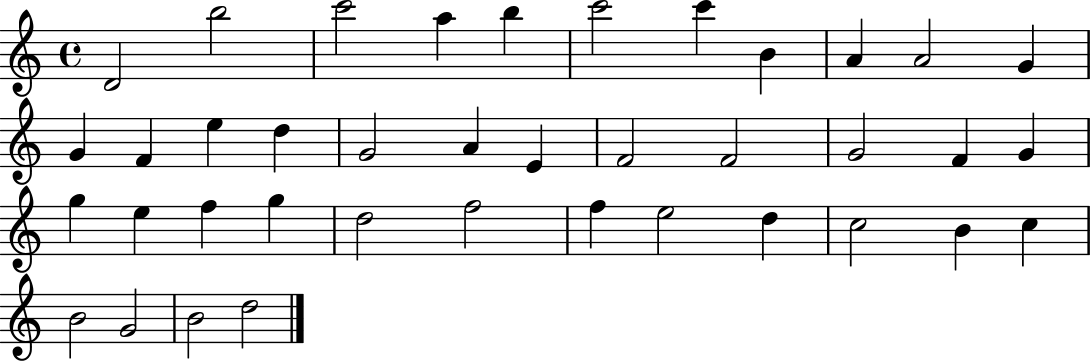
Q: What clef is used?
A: treble